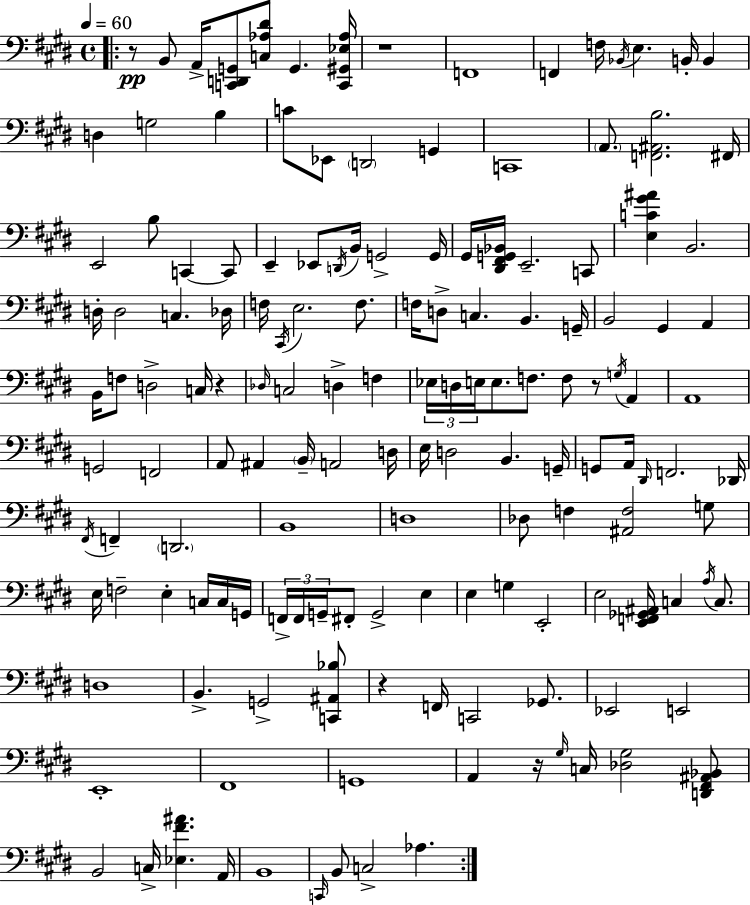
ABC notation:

X:1
T:
M:C
L:1/8
Q:1/4=60
K:E clef=bass
|: !pp!z B,, !accent!A,,/2 [=C,,=D,,=G,,] [=C,_A,^D] =G,,3 [=C,,^G,,_E,_A,]/2 | z8 | =F,,8 | =F,,2 =F,/2 {/_B,,/2} E,3 .=B,,/2 =B,,2 |
=D,2 =G,4 B,2 | =C _E,, =D,,4 =G,,2 | =C,,8 | A,,3/2 [=F,,^A,,B,]6 ^F,,/2 |
E,,4 B, =C,,2- =C,, | !tenuto!E,,2 _E,, {/=D,,/2} B,,/2 !accent!=G,,4 =G,,/2 | G,,/2 [D,,F,,=G,,_B,,]/2 !tenuto!E,,6 =C,, | [E,=CG^A]2 B,,6 |
.=D,/2 =D,4 =C,3 _D,/2 | =F,/2 {/C,,/2} E,6 =F,3/2 | =F,/2 !accent!=D, =C,3 B,,3 !tenuto!=G,,/2 | B,,4 G,,2 A,,2 |
B,,/2 =F, !accent!=D,4 =C,/2 z2 | {_D,/2} =C,4 !accent!=D,2 =F,2 | (3_E,/2 =D,/2 =E,/2 =E,3/2 =F,3/2 =F, z {/=G,/2} A,,2 | A,,8 |
=G,,4 =F,,4 | A,, ^A,,2 !tenuto!B,,/2 =A,,4 =D,/2 | E,/2 =D,4 B,,3 !tenuto!=G,,/2 | =G,, A,,/2 {D,,/2} =F,,6 _D,,/2 |
{/F,,/2} !tenuto!=F,,2 =D,,6 | B,,8 | =D,8 | _D, =F,2 [^A,,=F,]4 =G, |
E,/2 !tenuto!=F,4 .E,2 =C,/2 =C,/2 =G,,/2 | (3!accent!=F,,/2 =F,,/2 !tenuto!=G,,/2 .^F,, !accent!=G,,4 E,2 | E,2 =G,2 .E,,4 | E,4 [E,,=F,,_G,,^A,,]/2 =C,2 {/=A,/2} =C,3/2 |
=D,8 | !accent!B,,3 !accent!=G,,4 [=C,,^A,,_B,] | z2 =F,,/2 =C,,4 _G,,3/2 | _E,,4 =E,,4 |
.E,,8 | F,,8 | =G,,8 | A,,2 z/2 {G,/2} =C,/2 [_D,G,]4 [=D,,F,,^A,,_B,,] |
B,,4 !accent!=C,/2 [_E,F^A]3 =A,,/2 | B,,8 | {=C,,/2} B,, !accent!=C,4 _A,3 :|